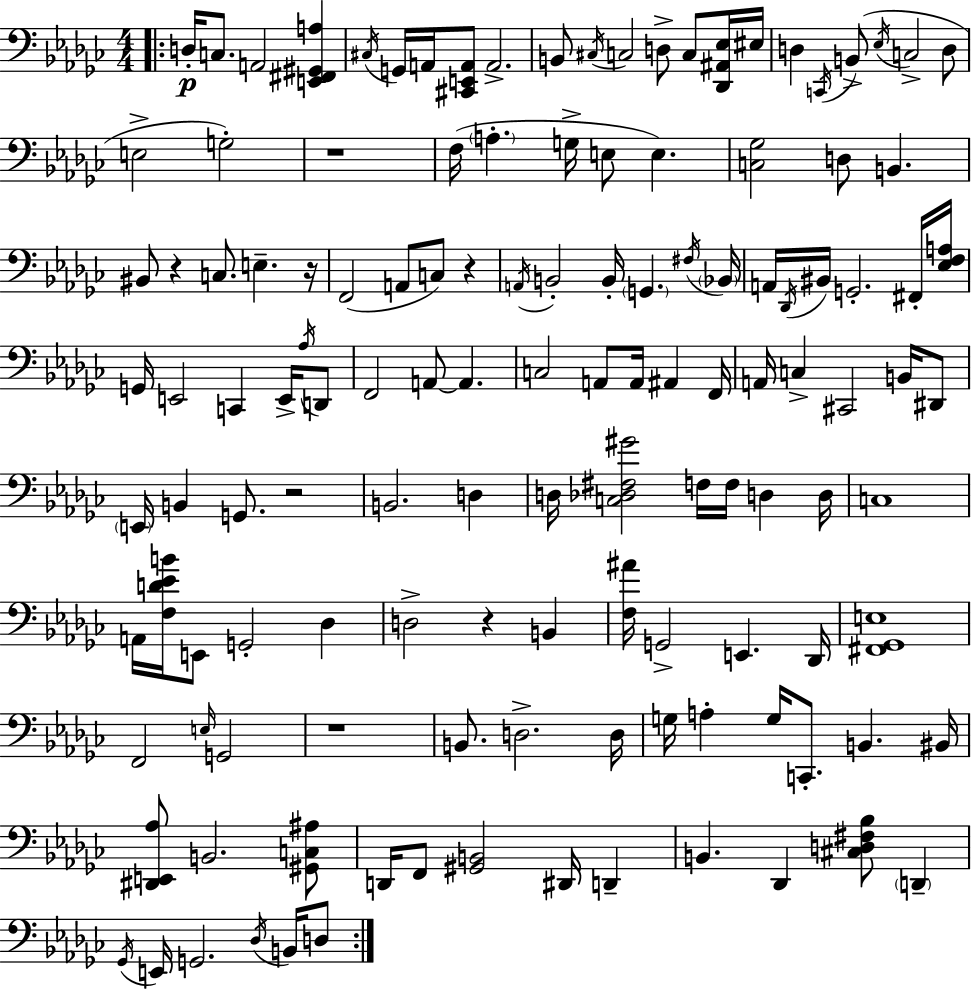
{
  \clef bass
  \numericTimeSignature
  \time 4/4
  \key ees \minor
  \repeat volta 2 { \bar ".|:" d16-.\p c8. a,2 <e, fis, gis, a>4 | \acciaccatura { cis16 } g,16 a,16 <cis, e, a,>8 a,2.-> | b,8 \acciaccatura { cis16 } c2 d8-> c8 <des, ais, ees>16 eis16 | d4 \acciaccatura { c,16 } b,8->( \acciaccatura { ees16 } c2-> d8 | \break e2-> g2-.) | r1 | f16( \parenthesize a4.-. g16-> e8 e4.) | <c ges>2 d8 b,4. | \break bis,8 r4 c8. e4.-- r16 | f,2( a,8 c8) r4 | \acciaccatura { a,16 } b,2-. b,16-. \parenthesize g,4. \acciaccatura { fis16 } \parenthesize bes,16 | a,16 \acciaccatura { des,16 } bis,16 g,2.-. fis,16-. <ees f a>16 | \break g,16 e,2 c,4 e,16-> \acciaccatura { aes16 } d,8 | f,2 a,8~ a,4. | c2 a,8 a,16 ais,4 f,16 | a,16 c4-> cis,2 b,16 dis,8 | \break \parenthesize e,16 b,4 g,8. r2 | b,2. d4 | d16 <c des fis gis'>2 f16 f16 d4 d16 | c1 | \break a,16 <f d' ees' b'>16 e,8 g,2-. des4 | d2-> r4 b,4 | <f ais'>16 g,2-> e,4. des,16 | <fis, ges, e>1 | \break f,2 \grace { e16 } g,2 | r1 | b,8. d2.-> d16 | g16 a4-. g16 c,8.-. b,4. bis,16 | \break <dis, e, aes>8 b,2. <gis, c ais>8 | d,16 f,8 <gis, b,>2 dis,16 d,4-- | b,4. des,4 <cis d fis bes>8 \parenthesize d,4-- | \acciaccatura { ges,16 } e,16 g,2. \acciaccatura { des16 } b,16 d8 | \break }
}